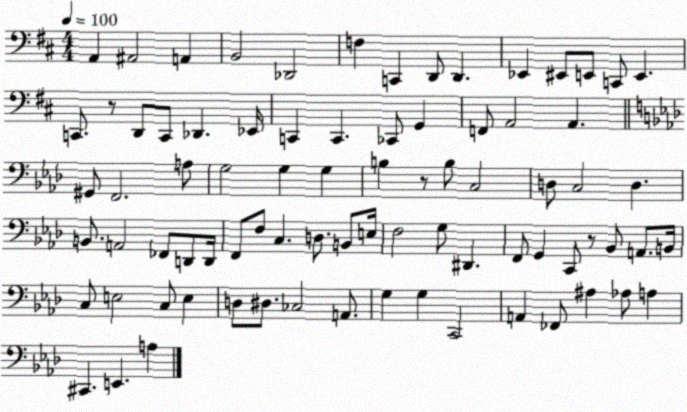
X:1
T:
M:4/4
L:1/8
Q:1/4=100
K:D clef=bass
A,,2 ^A,,4 =A,,2 | B,,4 _D,,4 | =F,2 =C,,2 D,, D,,3 | _E,,2 ^E,, =E,, =C,, =E,,3 |
=C,,3/2 z D,, =C,, _D,,3 _E,,/2 | =C,,2 =C,,3 _C,, G,,2 | =F,, A,,4 A,,3 ||
K:Ab clef=bass
^G,, F,,6 =A, | G,4 G,2 G,2 | =B,2 z =B, C,4 | =D, C,4 =D,3 |
=B,,3/2 =A,,4 _F,, =D,, =D,,/2 | F,, F, C,3 =D,3/2 =B,, =E,/2 | F,4 G, ^D,,3 | F,, G,,2 C,, z B,, =A,,3/2 =B,,/2 |
C, =E,4 C, =E,2 | =D, ^D,3/2 _C,4 =A,,3/2 | G,2 G,2 C,,4 | =A,,2 _F,, ^A,2 _A, =A,2 |
^C,,3 =E,,3 =A,2 |]